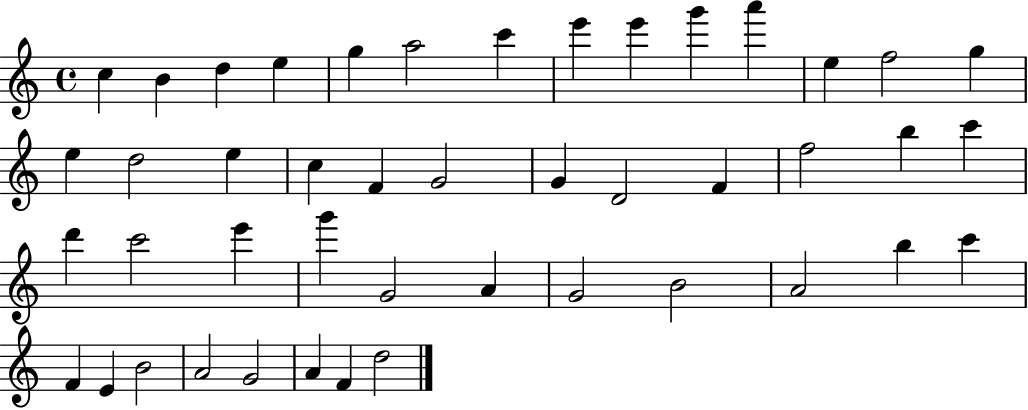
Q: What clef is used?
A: treble